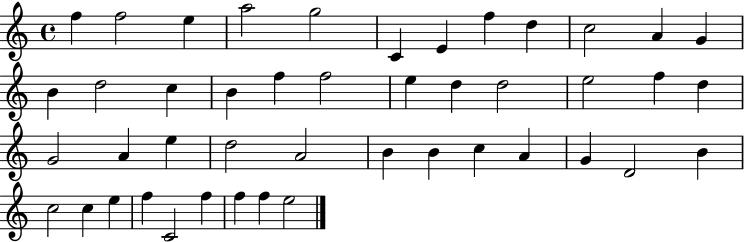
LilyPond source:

{
  \clef treble
  \time 4/4
  \defaultTimeSignature
  \key c \major
  f''4 f''2 e''4 | a''2 g''2 | c'4 e'4 f''4 d''4 | c''2 a'4 g'4 | \break b'4 d''2 c''4 | b'4 f''4 f''2 | e''4 d''4 d''2 | e''2 f''4 d''4 | \break g'2 a'4 e''4 | d''2 a'2 | b'4 b'4 c''4 a'4 | g'4 d'2 b'4 | \break c''2 c''4 e''4 | f''4 c'2 f''4 | f''4 f''4 e''2 | \bar "|."
}